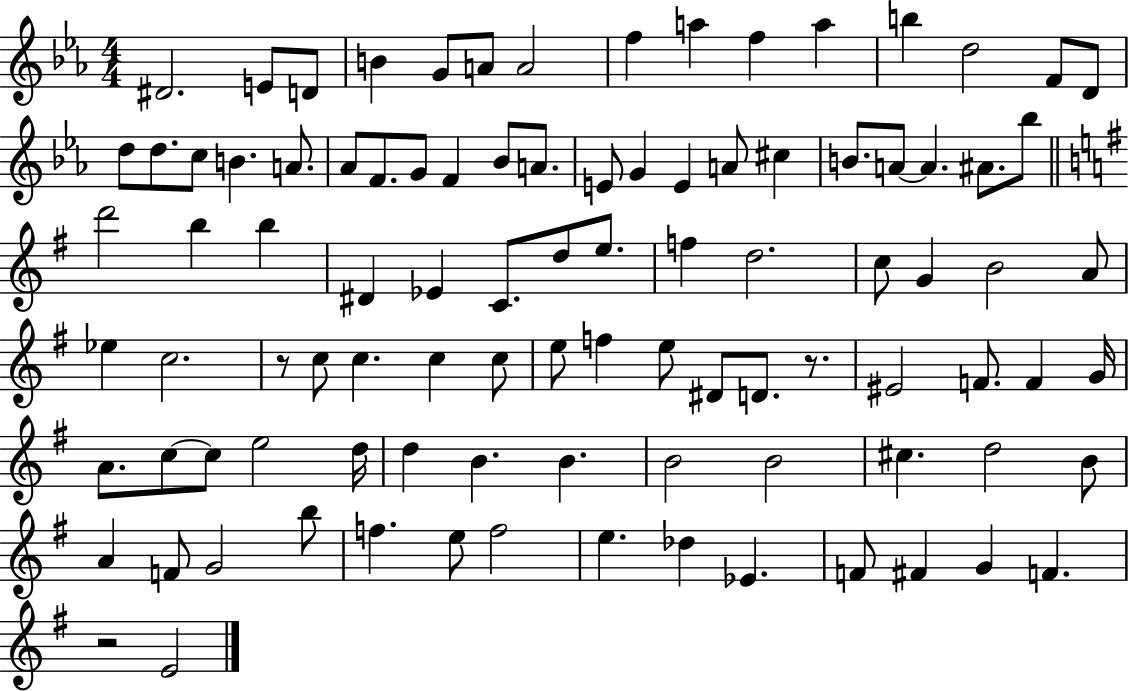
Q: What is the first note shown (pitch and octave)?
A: D#4